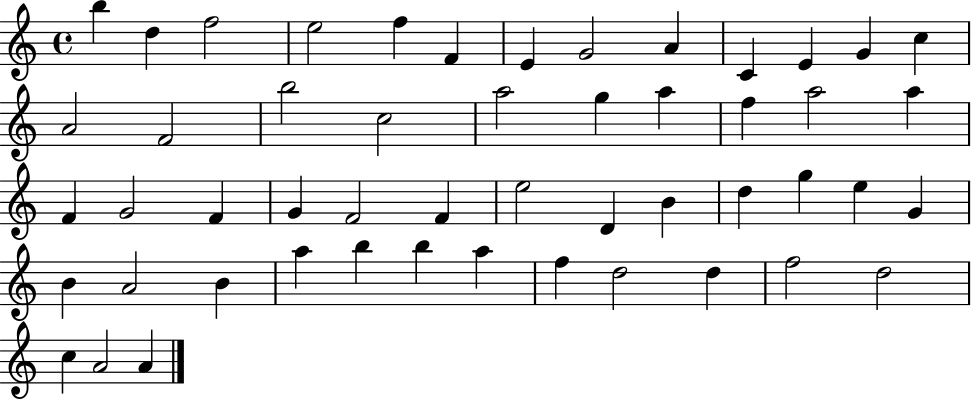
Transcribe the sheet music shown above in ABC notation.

X:1
T:
M:C
L:1/8
K:C
b2 d2 f4 | e4 f2 F2 | E2 G4 A2 | C2 E2 G2 c2 |
A4 F4 | b4 c4 | a4 g2 a2 | f2 a4 a2 |
F2 G4 F2 | G2 F4 F2 | e4 D2 B2 | d2 g2 e2 G2 |
B2 A4 B2 | a2 b2 b2 a2 | f2 d4 d2 | f4 d4 |
c2 A4 A2 |]